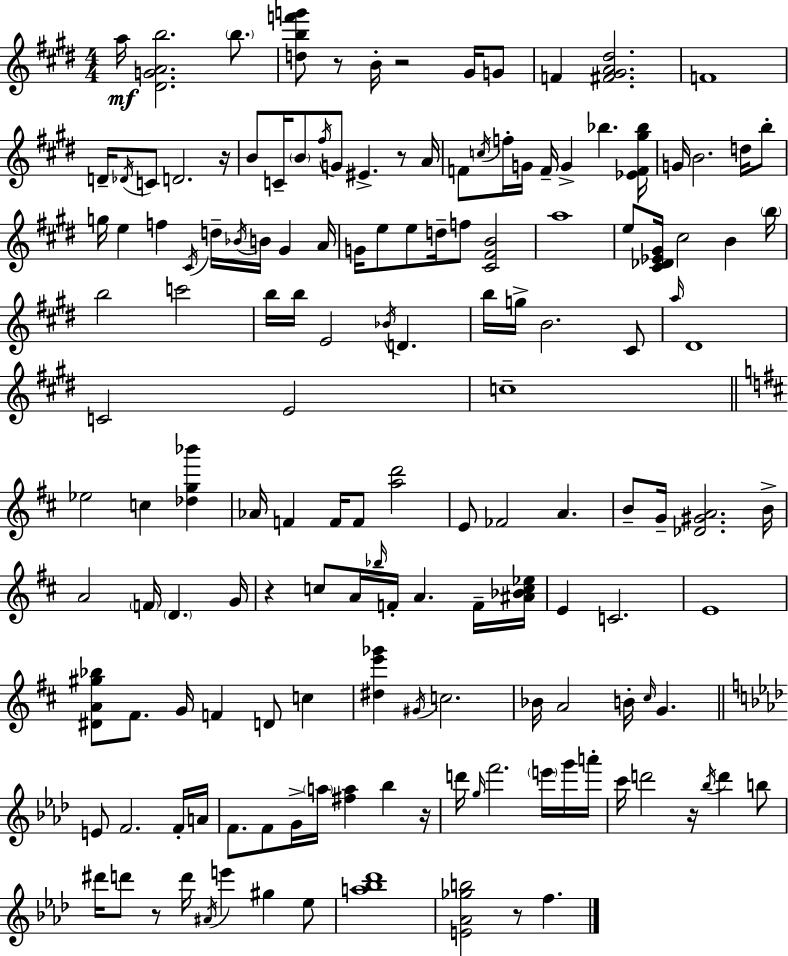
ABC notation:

X:1
T:
M:4/4
L:1/8
K:E
!mf!a/2 [D=GAb]6 b3/2 | [=db=f'=g'] z .B/2 z4 ^G/2 =G | =F2 [^FGAd]6 | =F8 |
!tenuto!=D/2 {/_D/2} =C =D6 z/2 | B !tenuto!=C/2 B {/f/2} =G !accent!^E3 z A/2 | =F {/=c/2} .=f/2 =G/2 !tenuto!=F/2 !accent!=G2 _b3 [_E=F^g_b]/2 | =G/2 B6 =d/2 .b |
=g/2 e2 =f2 {/C/2} !tenuto!=d/2 {/_B/2} =B/2 ^G2 A/2 | =G/2 e e !tenuto!=d/2 =f [C^FB]4 | a8 | e [C_D_EG]/2 c4 B2 b/2 |
b4 =c'4 | b/2 b/2 E4 {/_B/2} =D3 | b/2 !accent!=g/2 B6 C | {a/2} D8 |
=C4 E4 | !tenuto!=c8 ||
K:D
_e4 =c2 [_dg_b']2 | _A/2 =F2 =F/2 =F [=ad']4 | E _F4 A3 | !tenuto!B !tenuto!G/2 [_D^GA]6 !accent!B/2 |
A4 =F/2 D3 G/2 | z2 =c A/2 {_b/2} .=F/2 A3 !tenuto!=F/2 [^A_B=c_e]/2 | E2 =C6 | E8 |
[^DA^g_b] F3/2 =G/2 =F2 =D =c2 | [^de'_g']2 {/^G/2} =c6 | _B/2 A4 .=B/2 {c/2} G3 ||
K:Ab
=E F6 .F/2 =A/2 | F3/2 F !accent!G/2 =a/2 [^f=a]2 b2 z/2 | =d'/2 {g/2} f'6 =e'/2 g'/2 .=a'/2 | c'/2 =d'4 z/2 {/b/2} =d'2 =b |
^d'/2 =d' z =d'/2 {/^A/2} =e'2 ^g2 _e | [=abd']8 | [=EA_g=b]4 z f3 |]